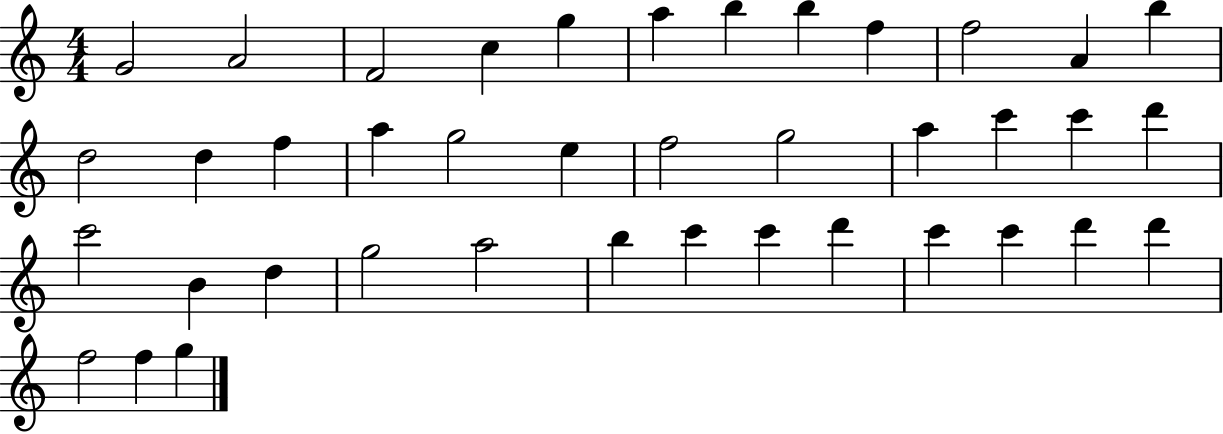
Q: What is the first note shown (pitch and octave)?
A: G4